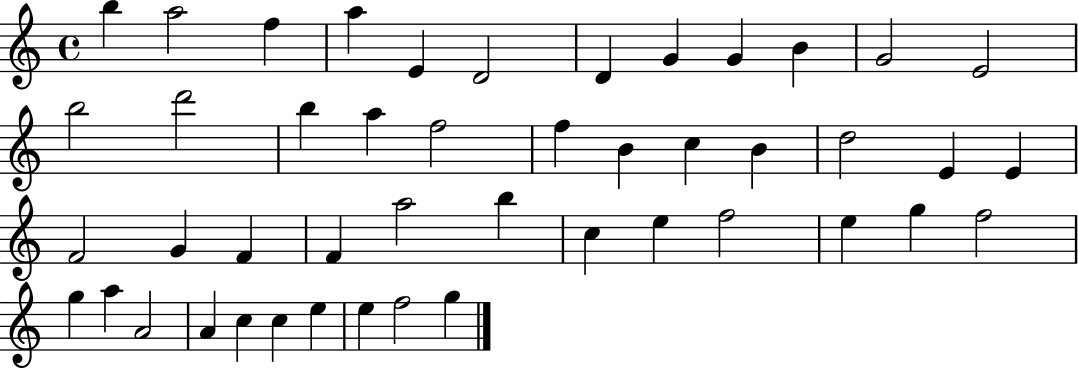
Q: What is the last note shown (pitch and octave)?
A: G5